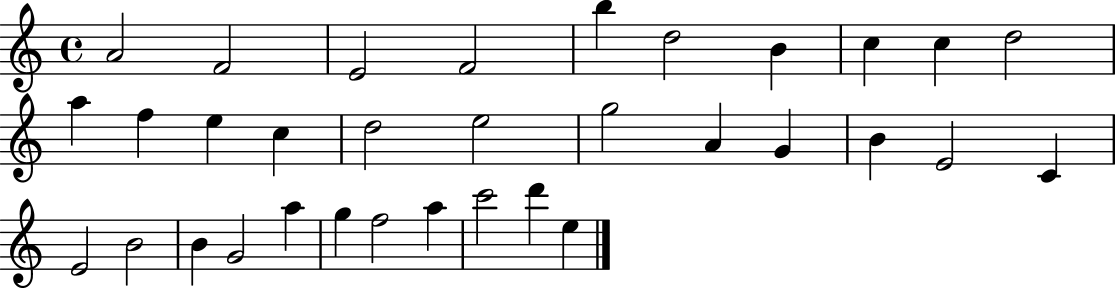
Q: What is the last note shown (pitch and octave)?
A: E5